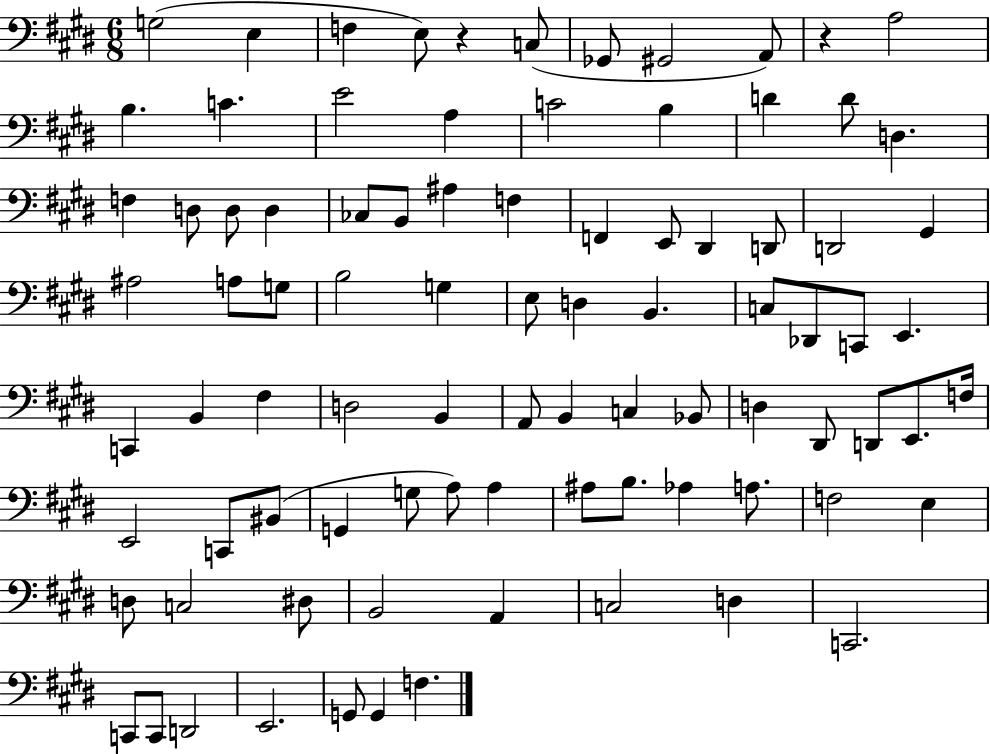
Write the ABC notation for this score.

X:1
T:
M:6/8
L:1/8
K:E clef=bass
(=G,4 E,2 | =F,2 E,) z2 (=C, | _G,, ^G,,4 A,,) | z2 A,4 |
B,3 =C3 | E4 A,2 | =C4 B,2 | =D2 =D =D,3 |
=F,2 =D, =D, =D,2 | _C, B,, ^A,2 =F,2 | =F,,2 E,, D,,2 =D,, | =D,,4 G,,2 |
^A,4 =A, =G, | B,4 =G,2 | E, =D,2 B,,3 | =C, _D,, =C,, E,,3 |
=C,,2 B,,2 F,2 | =D,4 B,,2 | A,, B,,2 =C,2 _B,, | =D,2 ^D,, =D,, E,,3/2 =F,/2 |
E,,4 =C,, (^B,, | =G,,2 =G, A,) A,2 | ^A, B,3/2 _A,2 =A,3/2 | =F,4 E,2 |
=D, =C,4 ^D, | B,,4 A,,2 | =C,4 =D,2 | =C,,6 |
=C,, =C,, =D,,4 | E,,6 | =G,, =G,,2 =F,3 |]